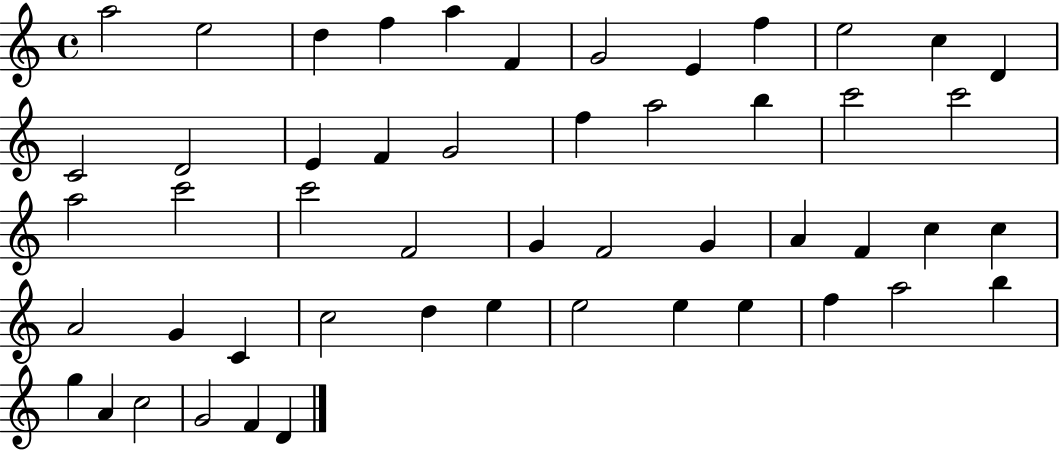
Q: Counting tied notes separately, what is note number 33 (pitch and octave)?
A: C5